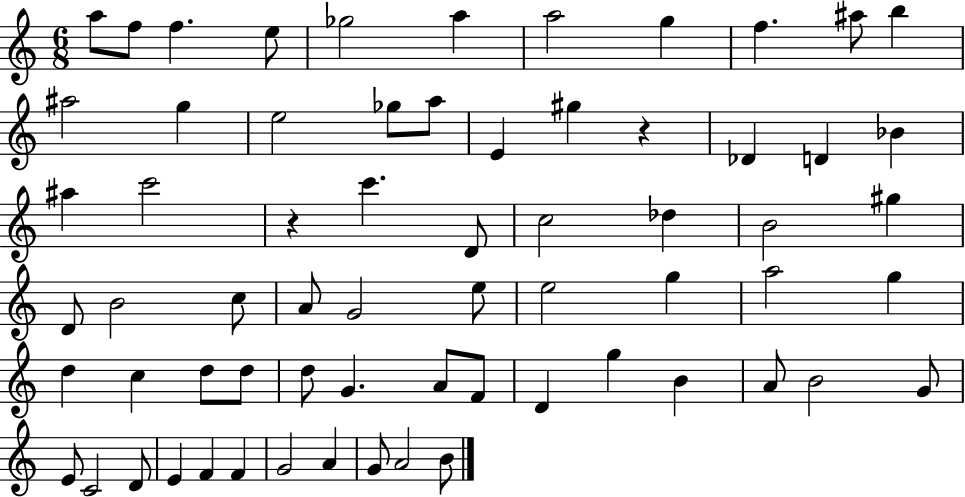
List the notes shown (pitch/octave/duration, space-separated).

A5/e F5/e F5/q. E5/e Gb5/h A5/q A5/h G5/q F5/q. A#5/e B5/q A#5/h G5/q E5/h Gb5/e A5/e E4/q G#5/q R/q Db4/q D4/q Bb4/q A#5/q C6/h R/q C6/q. D4/e C5/h Db5/q B4/h G#5/q D4/e B4/h C5/e A4/e G4/h E5/e E5/h G5/q A5/h G5/q D5/q C5/q D5/e D5/e D5/e G4/q. A4/e F4/e D4/q G5/q B4/q A4/e B4/h G4/e E4/e C4/h D4/e E4/q F4/q F4/q G4/h A4/q G4/e A4/h B4/e